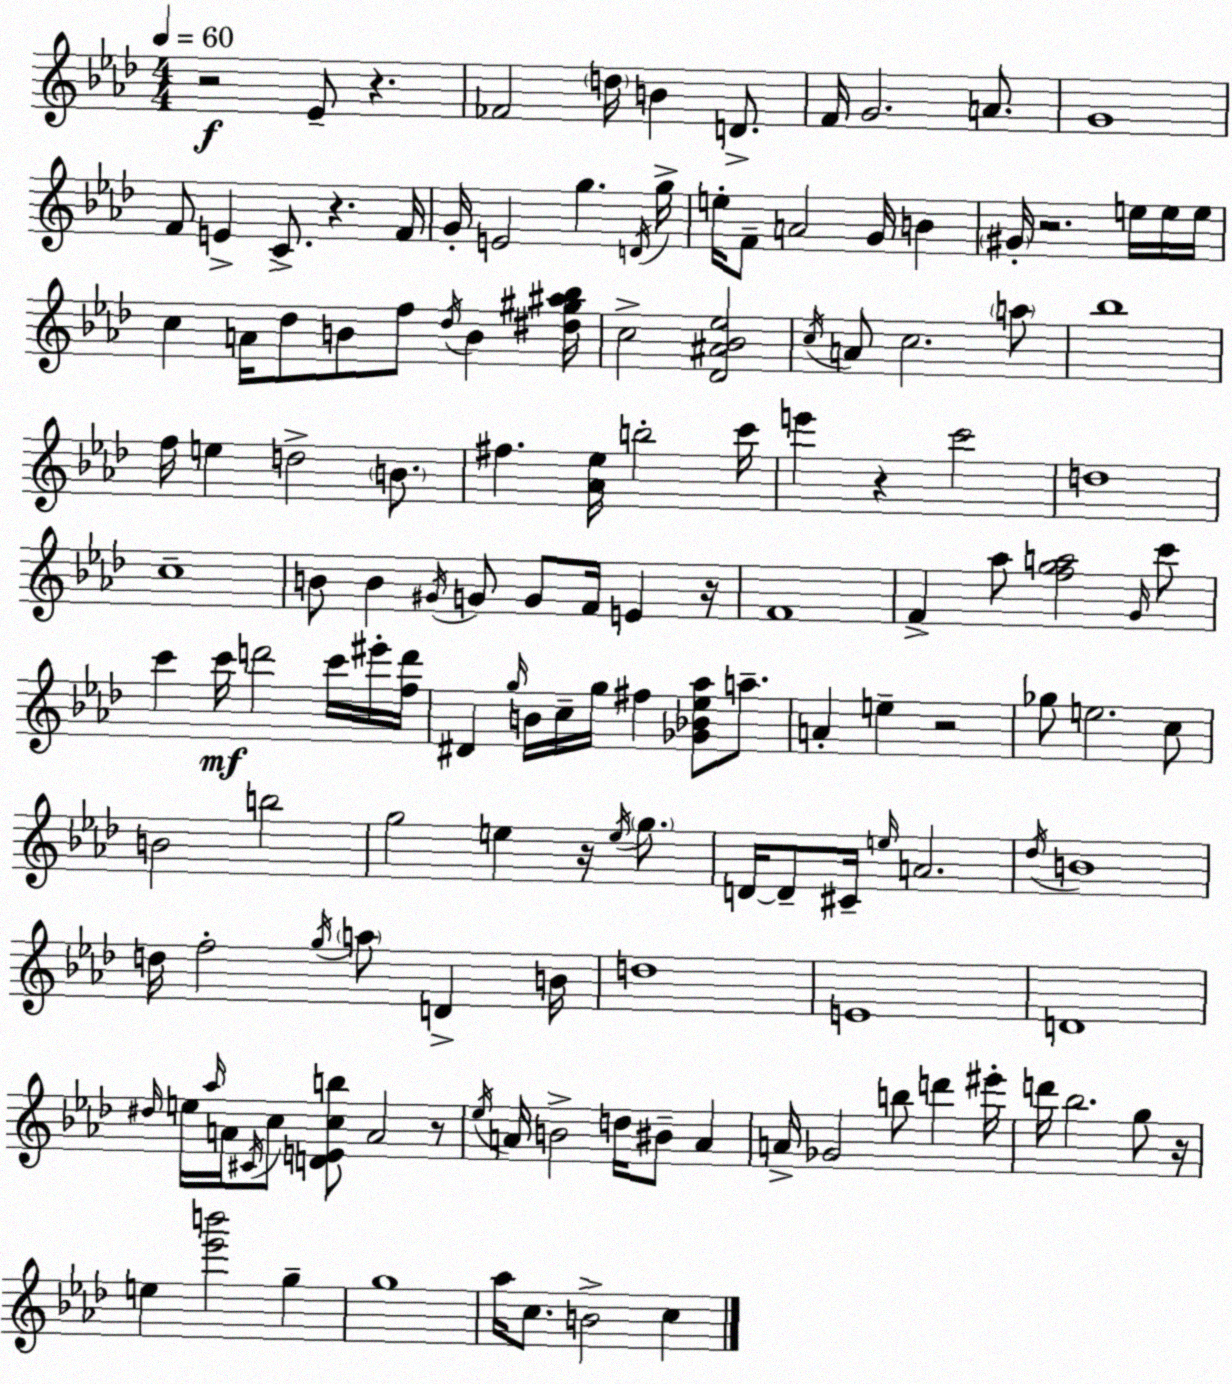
X:1
T:
M:4/4
L:1/8
Q:1/4=60
K:Fm
!f!z4 !tenuto!E z3 | _F4 =d/2 =B2 !accent!=D3/2 | F/2 G6 =A3/2 | G8 |
F !accent!=E2 !accent!C3/2 z3 F/2 | .G/2 =E4 g3 {/=D/2} !accent!g/2 | .=e/2 !tenuto!F =A4 G/2 =B2 | .^G/2 z6 =e/2 =e/2 =e/2 |
c2 =A/2 d =B f {/d/2} =B2 [^d^g^a_b]/2 | !accent!c4 [D^ABe]4 | {/c/2} =A c6 =a | b8 |
f/2 =e2 !accent!=d4 =B3/2 | ^f3 [Ae]/2 .=b4 c'/2 | =e'2 z2 c'4 | =d8 |
!tenuto!c8 | =B =B2 {/^G/2} =G =G F/2 =E2 z/2 | F8 | !accent!F2 a [fg=a]4 {G/2} c' |
c'2 !mf!c'/2 =d'4 c'/2 .^e'/2 [f=d']/2 | ^D2 {g/2} =B/2 !tenuto!c/2 g/2 ^f2 [_G_Bea] !tenuto!=a3/2 | .=A2 !tenuto!=e2 z4 | _g =e6 c |
=B4 =b4 | g4 =e2 z/2 {/=e/2} g3/2 | =D/2- !tenuto!=D !tenuto!^C/2 {=e/2} =A6 | {/d/2} =B8 |
=d/2 .f4 {/g/2} =a !accent!=D2 =B/2 | =d8 | =E8 | =D8 |
{^d/2} =e/2 {a/2} =A/2 {/^C/2} =c [=D=E=c=b] =A4 z | {/e/2} =A/2 !accent!=B4 =d/2 !tenuto!^B =A2 | !accent!=A/2 _G4 =b =d'2 .^e'/2 | =d'/2 b6 g z/2 |
=e2 [_e'=b']4 !tenuto!g2 | g8 | a/2 c3/2 !accent!=B4 c2 |]